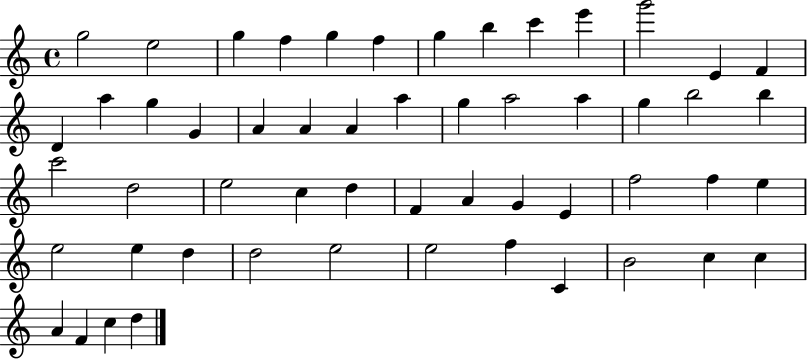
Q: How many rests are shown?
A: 0